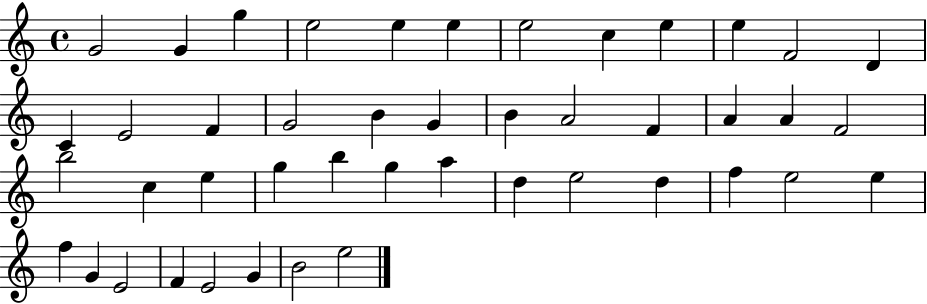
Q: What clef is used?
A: treble